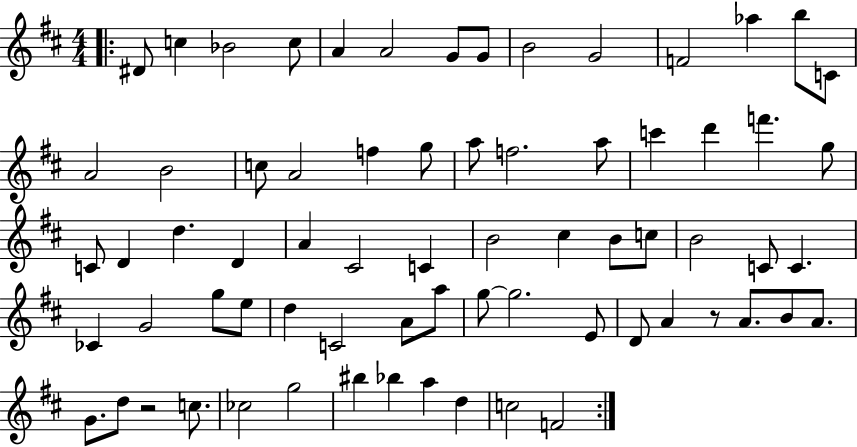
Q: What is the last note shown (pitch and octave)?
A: F4